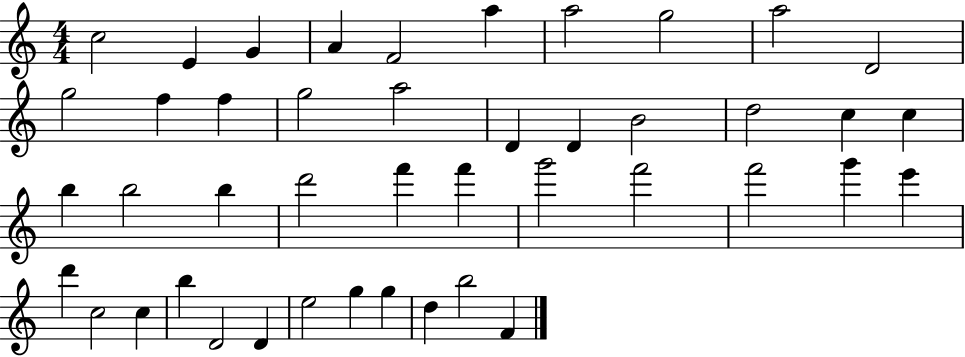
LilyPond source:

{
  \clef treble
  \numericTimeSignature
  \time 4/4
  \key c \major
  c''2 e'4 g'4 | a'4 f'2 a''4 | a''2 g''2 | a''2 d'2 | \break g''2 f''4 f''4 | g''2 a''2 | d'4 d'4 b'2 | d''2 c''4 c''4 | \break b''4 b''2 b''4 | d'''2 f'''4 f'''4 | g'''2 f'''2 | f'''2 g'''4 e'''4 | \break d'''4 c''2 c''4 | b''4 d'2 d'4 | e''2 g''4 g''4 | d''4 b''2 f'4 | \break \bar "|."
}